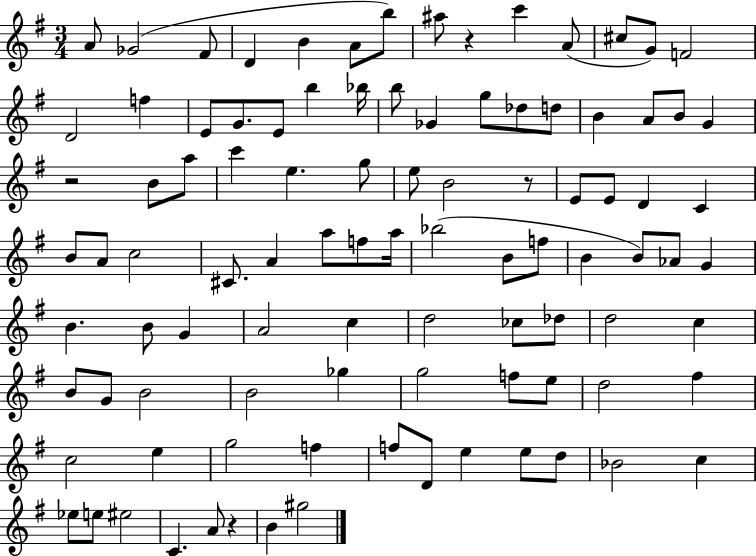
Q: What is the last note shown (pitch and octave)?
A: G#5